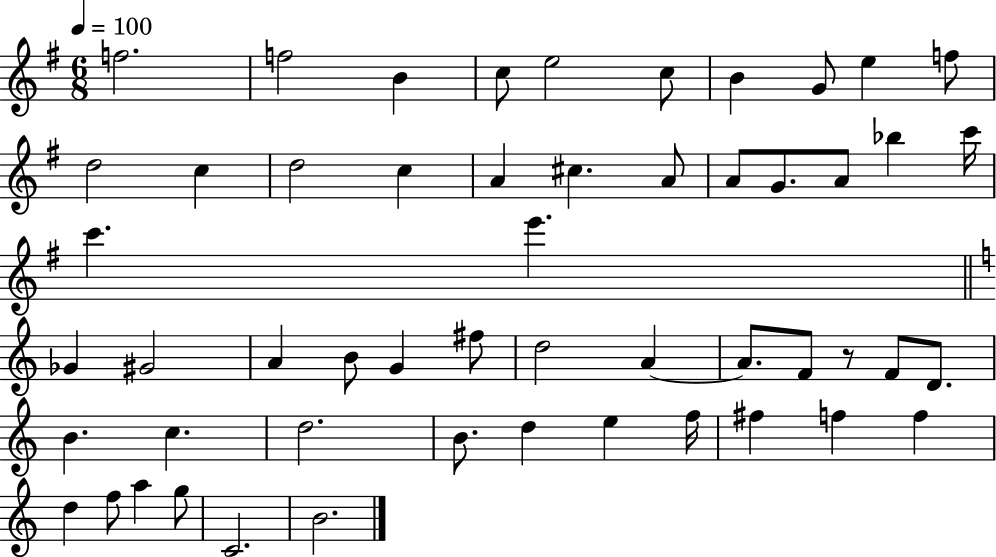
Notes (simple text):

F5/h. F5/h B4/q C5/e E5/h C5/e B4/q G4/e E5/q F5/e D5/h C5/q D5/h C5/q A4/q C#5/q. A4/e A4/e G4/e. A4/e Bb5/q C6/s C6/q. E6/q. Gb4/q G#4/h A4/q B4/e G4/q F#5/e D5/h A4/q A4/e. F4/e R/e F4/e D4/e. B4/q. C5/q. D5/h. B4/e. D5/q E5/q F5/s F#5/q F5/q F5/q D5/q F5/e A5/q G5/e C4/h. B4/h.